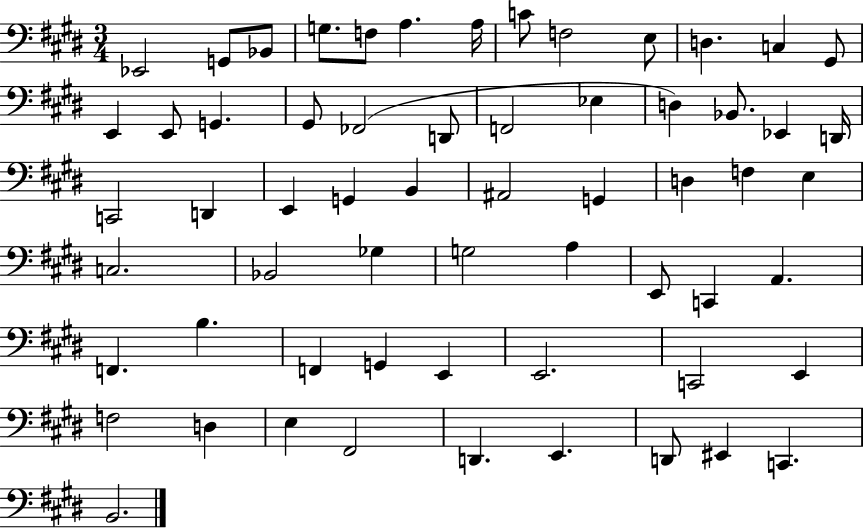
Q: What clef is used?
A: bass